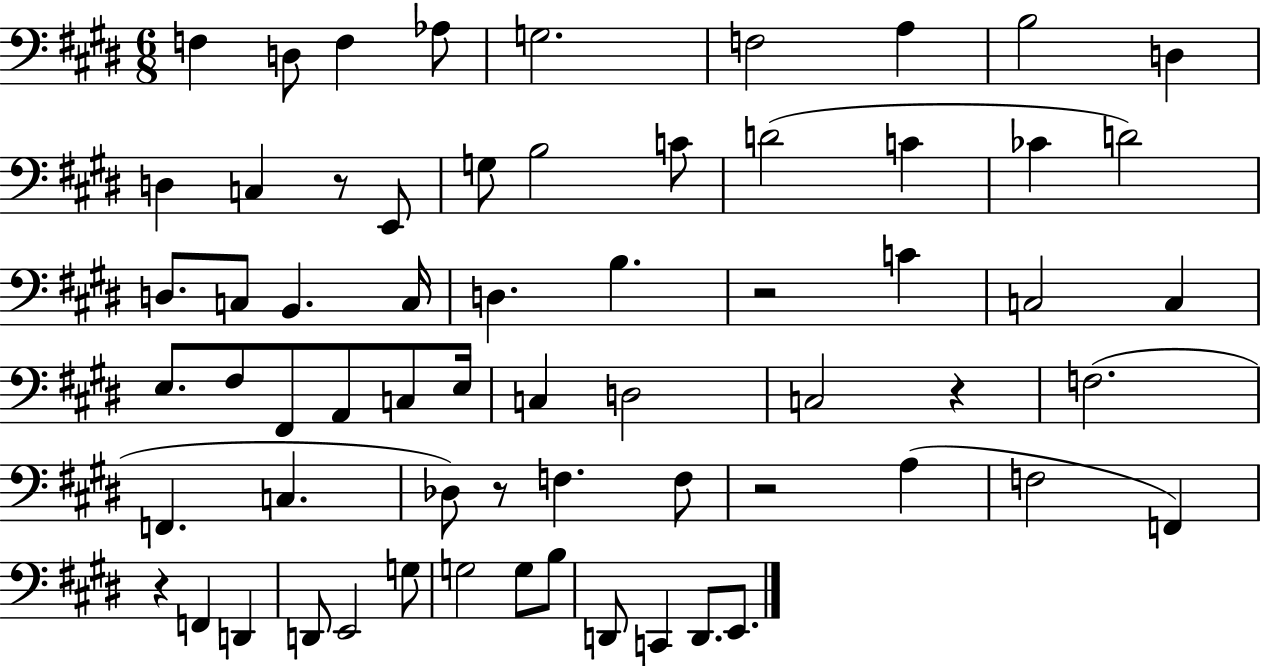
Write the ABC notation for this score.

X:1
T:
M:6/8
L:1/8
K:E clef=bass
=F,2 =D, =F,2 _A, | =G,6 | =F,4 A,2 | B,4 =D,2 |
=D,2 =C,2 z E,, | =G, B,4 =C | (=D4 =C2 | _C2 =D4) |
=D,3/2 =C, B,,3 =C,/2 | =D,3 B,3 | z4 =C2 | =C,4 =C,2 |
E,3/2 F, F,, A,, =C, E,/2 | =C,2 =D,4 | =C,4 z2 | (=F,6 |
=F,,3 =C,3 | _D,) z =F,3 =F, | z4 (A,2 | =F,4 =F,,2) |
z2 =F,,2 =D,,2 | =D,, E,,4 =G, | =G,4 =G, B, | =D,, =C,,2 =D,,3/2 E,,3/2 |]